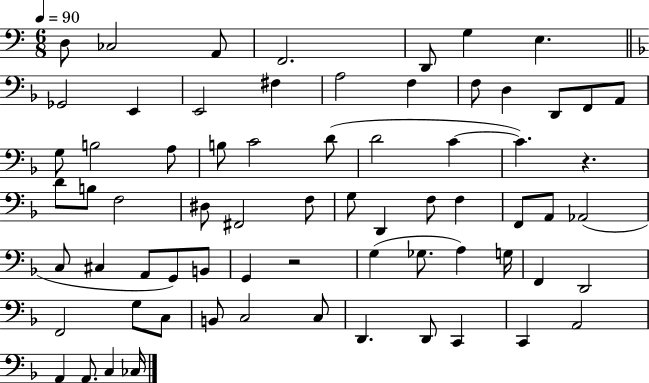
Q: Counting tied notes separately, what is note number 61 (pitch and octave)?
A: C2